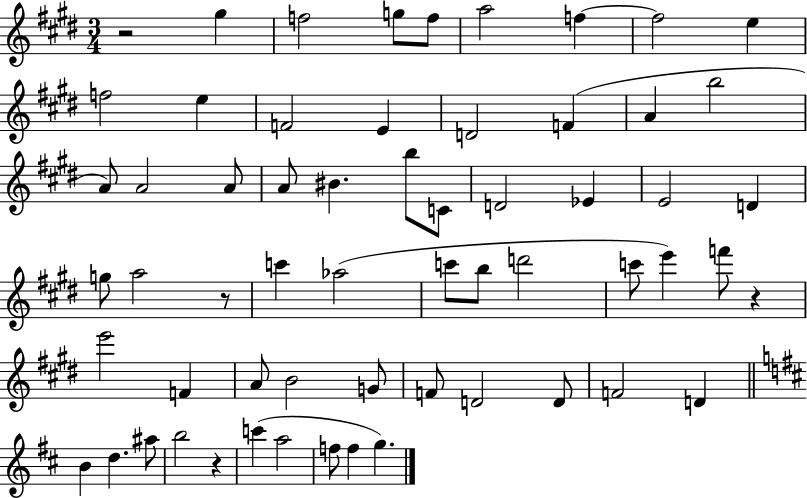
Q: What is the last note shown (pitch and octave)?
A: G5